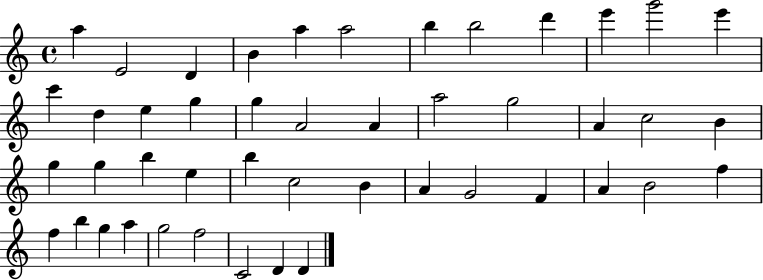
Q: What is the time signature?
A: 4/4